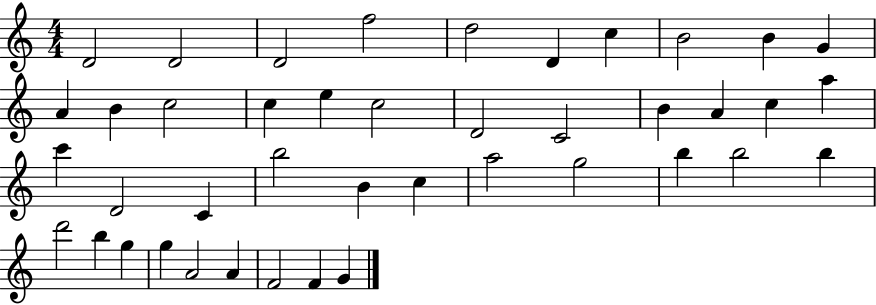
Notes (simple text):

D4/h D4/h D4/h F5/h D5/h D4/q C5/q B4/h B4/q G4/q A4/q B4/q C5/h C5/q E5/q C5/h D4/h C4/h B4/q A4/q C5/q A5/q C6/q D4/h C4/q B5/h B4/q C5/q A5/h G5/h B5/q B5/h B5/q D6/h B5/q G5/q G5/q A4/h A4/q F4/h F4/q G4/q